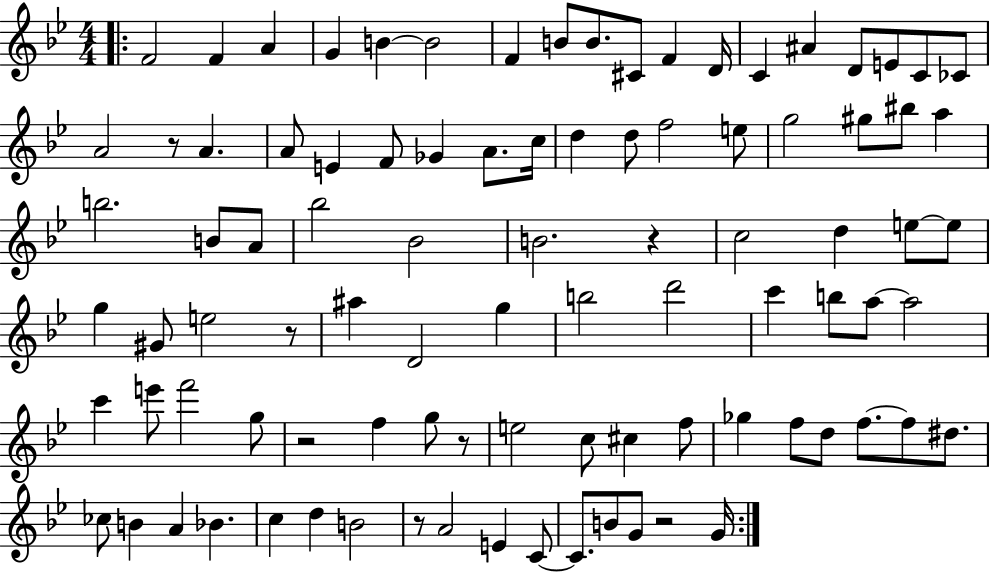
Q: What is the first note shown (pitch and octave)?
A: F4